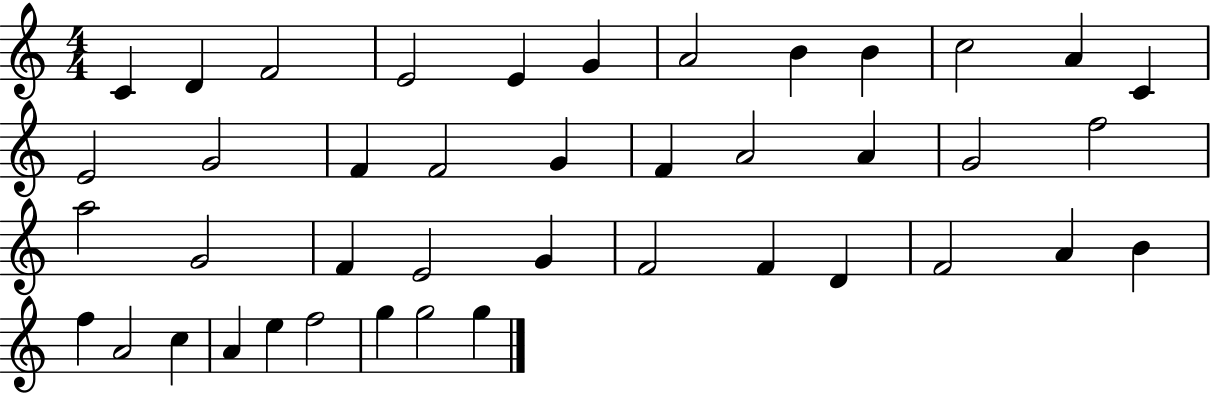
C4/q D4/q F4/h E4/h E4/q G4/q A4/h B4/q B4/q C5/h A4/q C4/q E4/h G4/h F4/q F4/h G4/q F4/q A4/h A4/q G4/h F5/h A5/h G4/h F4/q E4/h G4/q F4/h F4/q D4/q F4/h A4/q B4/q F5/q A4/h C5/q A4/q E5/q F5/h G5/q G5/h G5/q